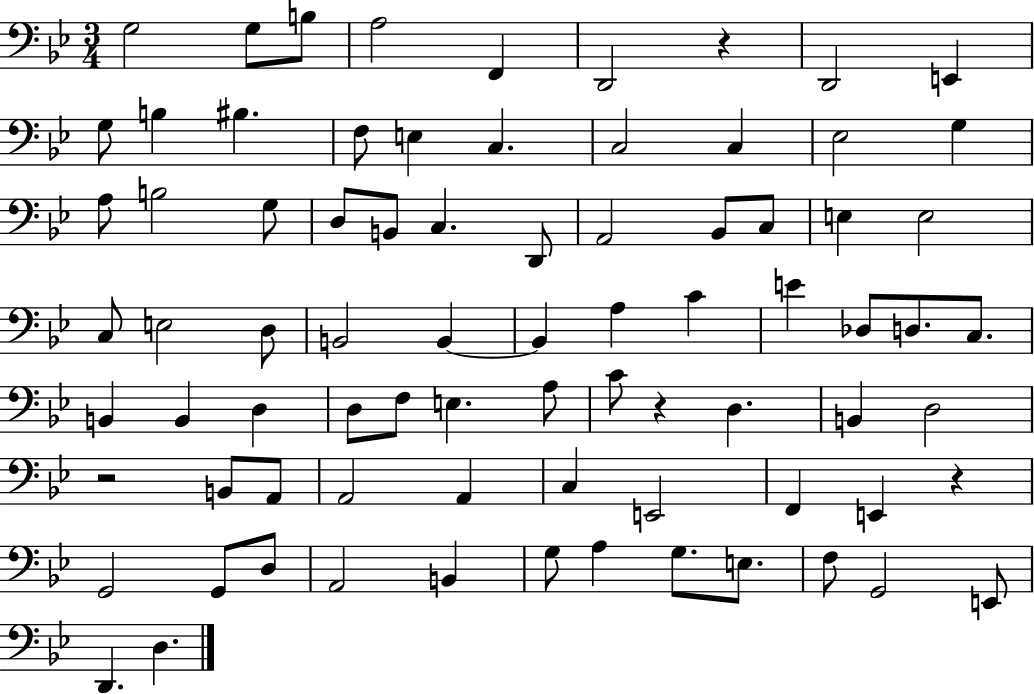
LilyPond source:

{
  \clef bass
  \numericTimeSignature
  \time 3/4
  \key bes \major
  g2 g8 b8 | a2 f,4 | d,2 r4 | d,2 e,4 | \break g8 b4 bis4. | f8 e4 c4. | c2 c4 | ees2 g4 | \break a8 b2 g8 | d8 b,8 c4. d,8 | a,2 bes,8 c8 | e4 e2 | \break c8 e2 d8 | b,2 b,4~ | b,4 a4 c'4 | e'4 des8 d8. c8. | \break b,4 b,4 d4 | d8 f8 e4. a8 | c'8 r4 d4. | b,4 d2 | \break r2 b,8 a,8 | a,2 a,4 | c4 e,2 | f,4 e,4 r4 | \break g,2 g,8 d8 | a,2 b,4 | g8 a4 g8. e8. | f8 g,2 e,8 | \break d,4. d4. | \bar "|."
}